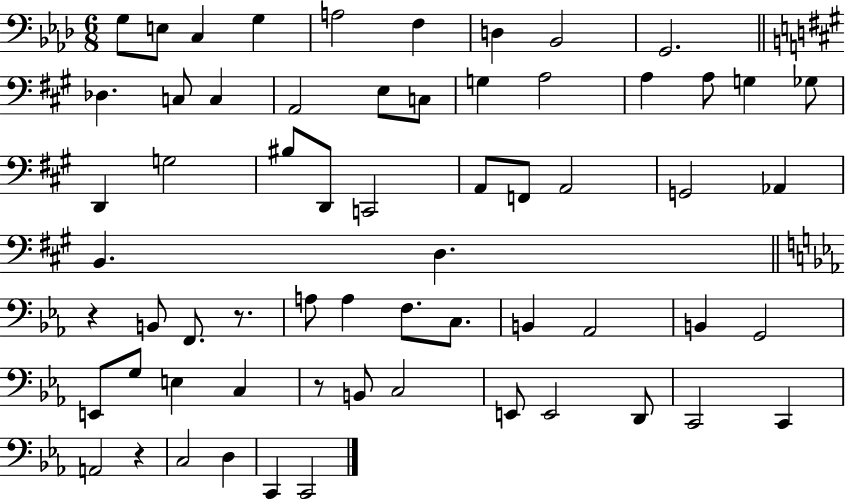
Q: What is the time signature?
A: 6/8